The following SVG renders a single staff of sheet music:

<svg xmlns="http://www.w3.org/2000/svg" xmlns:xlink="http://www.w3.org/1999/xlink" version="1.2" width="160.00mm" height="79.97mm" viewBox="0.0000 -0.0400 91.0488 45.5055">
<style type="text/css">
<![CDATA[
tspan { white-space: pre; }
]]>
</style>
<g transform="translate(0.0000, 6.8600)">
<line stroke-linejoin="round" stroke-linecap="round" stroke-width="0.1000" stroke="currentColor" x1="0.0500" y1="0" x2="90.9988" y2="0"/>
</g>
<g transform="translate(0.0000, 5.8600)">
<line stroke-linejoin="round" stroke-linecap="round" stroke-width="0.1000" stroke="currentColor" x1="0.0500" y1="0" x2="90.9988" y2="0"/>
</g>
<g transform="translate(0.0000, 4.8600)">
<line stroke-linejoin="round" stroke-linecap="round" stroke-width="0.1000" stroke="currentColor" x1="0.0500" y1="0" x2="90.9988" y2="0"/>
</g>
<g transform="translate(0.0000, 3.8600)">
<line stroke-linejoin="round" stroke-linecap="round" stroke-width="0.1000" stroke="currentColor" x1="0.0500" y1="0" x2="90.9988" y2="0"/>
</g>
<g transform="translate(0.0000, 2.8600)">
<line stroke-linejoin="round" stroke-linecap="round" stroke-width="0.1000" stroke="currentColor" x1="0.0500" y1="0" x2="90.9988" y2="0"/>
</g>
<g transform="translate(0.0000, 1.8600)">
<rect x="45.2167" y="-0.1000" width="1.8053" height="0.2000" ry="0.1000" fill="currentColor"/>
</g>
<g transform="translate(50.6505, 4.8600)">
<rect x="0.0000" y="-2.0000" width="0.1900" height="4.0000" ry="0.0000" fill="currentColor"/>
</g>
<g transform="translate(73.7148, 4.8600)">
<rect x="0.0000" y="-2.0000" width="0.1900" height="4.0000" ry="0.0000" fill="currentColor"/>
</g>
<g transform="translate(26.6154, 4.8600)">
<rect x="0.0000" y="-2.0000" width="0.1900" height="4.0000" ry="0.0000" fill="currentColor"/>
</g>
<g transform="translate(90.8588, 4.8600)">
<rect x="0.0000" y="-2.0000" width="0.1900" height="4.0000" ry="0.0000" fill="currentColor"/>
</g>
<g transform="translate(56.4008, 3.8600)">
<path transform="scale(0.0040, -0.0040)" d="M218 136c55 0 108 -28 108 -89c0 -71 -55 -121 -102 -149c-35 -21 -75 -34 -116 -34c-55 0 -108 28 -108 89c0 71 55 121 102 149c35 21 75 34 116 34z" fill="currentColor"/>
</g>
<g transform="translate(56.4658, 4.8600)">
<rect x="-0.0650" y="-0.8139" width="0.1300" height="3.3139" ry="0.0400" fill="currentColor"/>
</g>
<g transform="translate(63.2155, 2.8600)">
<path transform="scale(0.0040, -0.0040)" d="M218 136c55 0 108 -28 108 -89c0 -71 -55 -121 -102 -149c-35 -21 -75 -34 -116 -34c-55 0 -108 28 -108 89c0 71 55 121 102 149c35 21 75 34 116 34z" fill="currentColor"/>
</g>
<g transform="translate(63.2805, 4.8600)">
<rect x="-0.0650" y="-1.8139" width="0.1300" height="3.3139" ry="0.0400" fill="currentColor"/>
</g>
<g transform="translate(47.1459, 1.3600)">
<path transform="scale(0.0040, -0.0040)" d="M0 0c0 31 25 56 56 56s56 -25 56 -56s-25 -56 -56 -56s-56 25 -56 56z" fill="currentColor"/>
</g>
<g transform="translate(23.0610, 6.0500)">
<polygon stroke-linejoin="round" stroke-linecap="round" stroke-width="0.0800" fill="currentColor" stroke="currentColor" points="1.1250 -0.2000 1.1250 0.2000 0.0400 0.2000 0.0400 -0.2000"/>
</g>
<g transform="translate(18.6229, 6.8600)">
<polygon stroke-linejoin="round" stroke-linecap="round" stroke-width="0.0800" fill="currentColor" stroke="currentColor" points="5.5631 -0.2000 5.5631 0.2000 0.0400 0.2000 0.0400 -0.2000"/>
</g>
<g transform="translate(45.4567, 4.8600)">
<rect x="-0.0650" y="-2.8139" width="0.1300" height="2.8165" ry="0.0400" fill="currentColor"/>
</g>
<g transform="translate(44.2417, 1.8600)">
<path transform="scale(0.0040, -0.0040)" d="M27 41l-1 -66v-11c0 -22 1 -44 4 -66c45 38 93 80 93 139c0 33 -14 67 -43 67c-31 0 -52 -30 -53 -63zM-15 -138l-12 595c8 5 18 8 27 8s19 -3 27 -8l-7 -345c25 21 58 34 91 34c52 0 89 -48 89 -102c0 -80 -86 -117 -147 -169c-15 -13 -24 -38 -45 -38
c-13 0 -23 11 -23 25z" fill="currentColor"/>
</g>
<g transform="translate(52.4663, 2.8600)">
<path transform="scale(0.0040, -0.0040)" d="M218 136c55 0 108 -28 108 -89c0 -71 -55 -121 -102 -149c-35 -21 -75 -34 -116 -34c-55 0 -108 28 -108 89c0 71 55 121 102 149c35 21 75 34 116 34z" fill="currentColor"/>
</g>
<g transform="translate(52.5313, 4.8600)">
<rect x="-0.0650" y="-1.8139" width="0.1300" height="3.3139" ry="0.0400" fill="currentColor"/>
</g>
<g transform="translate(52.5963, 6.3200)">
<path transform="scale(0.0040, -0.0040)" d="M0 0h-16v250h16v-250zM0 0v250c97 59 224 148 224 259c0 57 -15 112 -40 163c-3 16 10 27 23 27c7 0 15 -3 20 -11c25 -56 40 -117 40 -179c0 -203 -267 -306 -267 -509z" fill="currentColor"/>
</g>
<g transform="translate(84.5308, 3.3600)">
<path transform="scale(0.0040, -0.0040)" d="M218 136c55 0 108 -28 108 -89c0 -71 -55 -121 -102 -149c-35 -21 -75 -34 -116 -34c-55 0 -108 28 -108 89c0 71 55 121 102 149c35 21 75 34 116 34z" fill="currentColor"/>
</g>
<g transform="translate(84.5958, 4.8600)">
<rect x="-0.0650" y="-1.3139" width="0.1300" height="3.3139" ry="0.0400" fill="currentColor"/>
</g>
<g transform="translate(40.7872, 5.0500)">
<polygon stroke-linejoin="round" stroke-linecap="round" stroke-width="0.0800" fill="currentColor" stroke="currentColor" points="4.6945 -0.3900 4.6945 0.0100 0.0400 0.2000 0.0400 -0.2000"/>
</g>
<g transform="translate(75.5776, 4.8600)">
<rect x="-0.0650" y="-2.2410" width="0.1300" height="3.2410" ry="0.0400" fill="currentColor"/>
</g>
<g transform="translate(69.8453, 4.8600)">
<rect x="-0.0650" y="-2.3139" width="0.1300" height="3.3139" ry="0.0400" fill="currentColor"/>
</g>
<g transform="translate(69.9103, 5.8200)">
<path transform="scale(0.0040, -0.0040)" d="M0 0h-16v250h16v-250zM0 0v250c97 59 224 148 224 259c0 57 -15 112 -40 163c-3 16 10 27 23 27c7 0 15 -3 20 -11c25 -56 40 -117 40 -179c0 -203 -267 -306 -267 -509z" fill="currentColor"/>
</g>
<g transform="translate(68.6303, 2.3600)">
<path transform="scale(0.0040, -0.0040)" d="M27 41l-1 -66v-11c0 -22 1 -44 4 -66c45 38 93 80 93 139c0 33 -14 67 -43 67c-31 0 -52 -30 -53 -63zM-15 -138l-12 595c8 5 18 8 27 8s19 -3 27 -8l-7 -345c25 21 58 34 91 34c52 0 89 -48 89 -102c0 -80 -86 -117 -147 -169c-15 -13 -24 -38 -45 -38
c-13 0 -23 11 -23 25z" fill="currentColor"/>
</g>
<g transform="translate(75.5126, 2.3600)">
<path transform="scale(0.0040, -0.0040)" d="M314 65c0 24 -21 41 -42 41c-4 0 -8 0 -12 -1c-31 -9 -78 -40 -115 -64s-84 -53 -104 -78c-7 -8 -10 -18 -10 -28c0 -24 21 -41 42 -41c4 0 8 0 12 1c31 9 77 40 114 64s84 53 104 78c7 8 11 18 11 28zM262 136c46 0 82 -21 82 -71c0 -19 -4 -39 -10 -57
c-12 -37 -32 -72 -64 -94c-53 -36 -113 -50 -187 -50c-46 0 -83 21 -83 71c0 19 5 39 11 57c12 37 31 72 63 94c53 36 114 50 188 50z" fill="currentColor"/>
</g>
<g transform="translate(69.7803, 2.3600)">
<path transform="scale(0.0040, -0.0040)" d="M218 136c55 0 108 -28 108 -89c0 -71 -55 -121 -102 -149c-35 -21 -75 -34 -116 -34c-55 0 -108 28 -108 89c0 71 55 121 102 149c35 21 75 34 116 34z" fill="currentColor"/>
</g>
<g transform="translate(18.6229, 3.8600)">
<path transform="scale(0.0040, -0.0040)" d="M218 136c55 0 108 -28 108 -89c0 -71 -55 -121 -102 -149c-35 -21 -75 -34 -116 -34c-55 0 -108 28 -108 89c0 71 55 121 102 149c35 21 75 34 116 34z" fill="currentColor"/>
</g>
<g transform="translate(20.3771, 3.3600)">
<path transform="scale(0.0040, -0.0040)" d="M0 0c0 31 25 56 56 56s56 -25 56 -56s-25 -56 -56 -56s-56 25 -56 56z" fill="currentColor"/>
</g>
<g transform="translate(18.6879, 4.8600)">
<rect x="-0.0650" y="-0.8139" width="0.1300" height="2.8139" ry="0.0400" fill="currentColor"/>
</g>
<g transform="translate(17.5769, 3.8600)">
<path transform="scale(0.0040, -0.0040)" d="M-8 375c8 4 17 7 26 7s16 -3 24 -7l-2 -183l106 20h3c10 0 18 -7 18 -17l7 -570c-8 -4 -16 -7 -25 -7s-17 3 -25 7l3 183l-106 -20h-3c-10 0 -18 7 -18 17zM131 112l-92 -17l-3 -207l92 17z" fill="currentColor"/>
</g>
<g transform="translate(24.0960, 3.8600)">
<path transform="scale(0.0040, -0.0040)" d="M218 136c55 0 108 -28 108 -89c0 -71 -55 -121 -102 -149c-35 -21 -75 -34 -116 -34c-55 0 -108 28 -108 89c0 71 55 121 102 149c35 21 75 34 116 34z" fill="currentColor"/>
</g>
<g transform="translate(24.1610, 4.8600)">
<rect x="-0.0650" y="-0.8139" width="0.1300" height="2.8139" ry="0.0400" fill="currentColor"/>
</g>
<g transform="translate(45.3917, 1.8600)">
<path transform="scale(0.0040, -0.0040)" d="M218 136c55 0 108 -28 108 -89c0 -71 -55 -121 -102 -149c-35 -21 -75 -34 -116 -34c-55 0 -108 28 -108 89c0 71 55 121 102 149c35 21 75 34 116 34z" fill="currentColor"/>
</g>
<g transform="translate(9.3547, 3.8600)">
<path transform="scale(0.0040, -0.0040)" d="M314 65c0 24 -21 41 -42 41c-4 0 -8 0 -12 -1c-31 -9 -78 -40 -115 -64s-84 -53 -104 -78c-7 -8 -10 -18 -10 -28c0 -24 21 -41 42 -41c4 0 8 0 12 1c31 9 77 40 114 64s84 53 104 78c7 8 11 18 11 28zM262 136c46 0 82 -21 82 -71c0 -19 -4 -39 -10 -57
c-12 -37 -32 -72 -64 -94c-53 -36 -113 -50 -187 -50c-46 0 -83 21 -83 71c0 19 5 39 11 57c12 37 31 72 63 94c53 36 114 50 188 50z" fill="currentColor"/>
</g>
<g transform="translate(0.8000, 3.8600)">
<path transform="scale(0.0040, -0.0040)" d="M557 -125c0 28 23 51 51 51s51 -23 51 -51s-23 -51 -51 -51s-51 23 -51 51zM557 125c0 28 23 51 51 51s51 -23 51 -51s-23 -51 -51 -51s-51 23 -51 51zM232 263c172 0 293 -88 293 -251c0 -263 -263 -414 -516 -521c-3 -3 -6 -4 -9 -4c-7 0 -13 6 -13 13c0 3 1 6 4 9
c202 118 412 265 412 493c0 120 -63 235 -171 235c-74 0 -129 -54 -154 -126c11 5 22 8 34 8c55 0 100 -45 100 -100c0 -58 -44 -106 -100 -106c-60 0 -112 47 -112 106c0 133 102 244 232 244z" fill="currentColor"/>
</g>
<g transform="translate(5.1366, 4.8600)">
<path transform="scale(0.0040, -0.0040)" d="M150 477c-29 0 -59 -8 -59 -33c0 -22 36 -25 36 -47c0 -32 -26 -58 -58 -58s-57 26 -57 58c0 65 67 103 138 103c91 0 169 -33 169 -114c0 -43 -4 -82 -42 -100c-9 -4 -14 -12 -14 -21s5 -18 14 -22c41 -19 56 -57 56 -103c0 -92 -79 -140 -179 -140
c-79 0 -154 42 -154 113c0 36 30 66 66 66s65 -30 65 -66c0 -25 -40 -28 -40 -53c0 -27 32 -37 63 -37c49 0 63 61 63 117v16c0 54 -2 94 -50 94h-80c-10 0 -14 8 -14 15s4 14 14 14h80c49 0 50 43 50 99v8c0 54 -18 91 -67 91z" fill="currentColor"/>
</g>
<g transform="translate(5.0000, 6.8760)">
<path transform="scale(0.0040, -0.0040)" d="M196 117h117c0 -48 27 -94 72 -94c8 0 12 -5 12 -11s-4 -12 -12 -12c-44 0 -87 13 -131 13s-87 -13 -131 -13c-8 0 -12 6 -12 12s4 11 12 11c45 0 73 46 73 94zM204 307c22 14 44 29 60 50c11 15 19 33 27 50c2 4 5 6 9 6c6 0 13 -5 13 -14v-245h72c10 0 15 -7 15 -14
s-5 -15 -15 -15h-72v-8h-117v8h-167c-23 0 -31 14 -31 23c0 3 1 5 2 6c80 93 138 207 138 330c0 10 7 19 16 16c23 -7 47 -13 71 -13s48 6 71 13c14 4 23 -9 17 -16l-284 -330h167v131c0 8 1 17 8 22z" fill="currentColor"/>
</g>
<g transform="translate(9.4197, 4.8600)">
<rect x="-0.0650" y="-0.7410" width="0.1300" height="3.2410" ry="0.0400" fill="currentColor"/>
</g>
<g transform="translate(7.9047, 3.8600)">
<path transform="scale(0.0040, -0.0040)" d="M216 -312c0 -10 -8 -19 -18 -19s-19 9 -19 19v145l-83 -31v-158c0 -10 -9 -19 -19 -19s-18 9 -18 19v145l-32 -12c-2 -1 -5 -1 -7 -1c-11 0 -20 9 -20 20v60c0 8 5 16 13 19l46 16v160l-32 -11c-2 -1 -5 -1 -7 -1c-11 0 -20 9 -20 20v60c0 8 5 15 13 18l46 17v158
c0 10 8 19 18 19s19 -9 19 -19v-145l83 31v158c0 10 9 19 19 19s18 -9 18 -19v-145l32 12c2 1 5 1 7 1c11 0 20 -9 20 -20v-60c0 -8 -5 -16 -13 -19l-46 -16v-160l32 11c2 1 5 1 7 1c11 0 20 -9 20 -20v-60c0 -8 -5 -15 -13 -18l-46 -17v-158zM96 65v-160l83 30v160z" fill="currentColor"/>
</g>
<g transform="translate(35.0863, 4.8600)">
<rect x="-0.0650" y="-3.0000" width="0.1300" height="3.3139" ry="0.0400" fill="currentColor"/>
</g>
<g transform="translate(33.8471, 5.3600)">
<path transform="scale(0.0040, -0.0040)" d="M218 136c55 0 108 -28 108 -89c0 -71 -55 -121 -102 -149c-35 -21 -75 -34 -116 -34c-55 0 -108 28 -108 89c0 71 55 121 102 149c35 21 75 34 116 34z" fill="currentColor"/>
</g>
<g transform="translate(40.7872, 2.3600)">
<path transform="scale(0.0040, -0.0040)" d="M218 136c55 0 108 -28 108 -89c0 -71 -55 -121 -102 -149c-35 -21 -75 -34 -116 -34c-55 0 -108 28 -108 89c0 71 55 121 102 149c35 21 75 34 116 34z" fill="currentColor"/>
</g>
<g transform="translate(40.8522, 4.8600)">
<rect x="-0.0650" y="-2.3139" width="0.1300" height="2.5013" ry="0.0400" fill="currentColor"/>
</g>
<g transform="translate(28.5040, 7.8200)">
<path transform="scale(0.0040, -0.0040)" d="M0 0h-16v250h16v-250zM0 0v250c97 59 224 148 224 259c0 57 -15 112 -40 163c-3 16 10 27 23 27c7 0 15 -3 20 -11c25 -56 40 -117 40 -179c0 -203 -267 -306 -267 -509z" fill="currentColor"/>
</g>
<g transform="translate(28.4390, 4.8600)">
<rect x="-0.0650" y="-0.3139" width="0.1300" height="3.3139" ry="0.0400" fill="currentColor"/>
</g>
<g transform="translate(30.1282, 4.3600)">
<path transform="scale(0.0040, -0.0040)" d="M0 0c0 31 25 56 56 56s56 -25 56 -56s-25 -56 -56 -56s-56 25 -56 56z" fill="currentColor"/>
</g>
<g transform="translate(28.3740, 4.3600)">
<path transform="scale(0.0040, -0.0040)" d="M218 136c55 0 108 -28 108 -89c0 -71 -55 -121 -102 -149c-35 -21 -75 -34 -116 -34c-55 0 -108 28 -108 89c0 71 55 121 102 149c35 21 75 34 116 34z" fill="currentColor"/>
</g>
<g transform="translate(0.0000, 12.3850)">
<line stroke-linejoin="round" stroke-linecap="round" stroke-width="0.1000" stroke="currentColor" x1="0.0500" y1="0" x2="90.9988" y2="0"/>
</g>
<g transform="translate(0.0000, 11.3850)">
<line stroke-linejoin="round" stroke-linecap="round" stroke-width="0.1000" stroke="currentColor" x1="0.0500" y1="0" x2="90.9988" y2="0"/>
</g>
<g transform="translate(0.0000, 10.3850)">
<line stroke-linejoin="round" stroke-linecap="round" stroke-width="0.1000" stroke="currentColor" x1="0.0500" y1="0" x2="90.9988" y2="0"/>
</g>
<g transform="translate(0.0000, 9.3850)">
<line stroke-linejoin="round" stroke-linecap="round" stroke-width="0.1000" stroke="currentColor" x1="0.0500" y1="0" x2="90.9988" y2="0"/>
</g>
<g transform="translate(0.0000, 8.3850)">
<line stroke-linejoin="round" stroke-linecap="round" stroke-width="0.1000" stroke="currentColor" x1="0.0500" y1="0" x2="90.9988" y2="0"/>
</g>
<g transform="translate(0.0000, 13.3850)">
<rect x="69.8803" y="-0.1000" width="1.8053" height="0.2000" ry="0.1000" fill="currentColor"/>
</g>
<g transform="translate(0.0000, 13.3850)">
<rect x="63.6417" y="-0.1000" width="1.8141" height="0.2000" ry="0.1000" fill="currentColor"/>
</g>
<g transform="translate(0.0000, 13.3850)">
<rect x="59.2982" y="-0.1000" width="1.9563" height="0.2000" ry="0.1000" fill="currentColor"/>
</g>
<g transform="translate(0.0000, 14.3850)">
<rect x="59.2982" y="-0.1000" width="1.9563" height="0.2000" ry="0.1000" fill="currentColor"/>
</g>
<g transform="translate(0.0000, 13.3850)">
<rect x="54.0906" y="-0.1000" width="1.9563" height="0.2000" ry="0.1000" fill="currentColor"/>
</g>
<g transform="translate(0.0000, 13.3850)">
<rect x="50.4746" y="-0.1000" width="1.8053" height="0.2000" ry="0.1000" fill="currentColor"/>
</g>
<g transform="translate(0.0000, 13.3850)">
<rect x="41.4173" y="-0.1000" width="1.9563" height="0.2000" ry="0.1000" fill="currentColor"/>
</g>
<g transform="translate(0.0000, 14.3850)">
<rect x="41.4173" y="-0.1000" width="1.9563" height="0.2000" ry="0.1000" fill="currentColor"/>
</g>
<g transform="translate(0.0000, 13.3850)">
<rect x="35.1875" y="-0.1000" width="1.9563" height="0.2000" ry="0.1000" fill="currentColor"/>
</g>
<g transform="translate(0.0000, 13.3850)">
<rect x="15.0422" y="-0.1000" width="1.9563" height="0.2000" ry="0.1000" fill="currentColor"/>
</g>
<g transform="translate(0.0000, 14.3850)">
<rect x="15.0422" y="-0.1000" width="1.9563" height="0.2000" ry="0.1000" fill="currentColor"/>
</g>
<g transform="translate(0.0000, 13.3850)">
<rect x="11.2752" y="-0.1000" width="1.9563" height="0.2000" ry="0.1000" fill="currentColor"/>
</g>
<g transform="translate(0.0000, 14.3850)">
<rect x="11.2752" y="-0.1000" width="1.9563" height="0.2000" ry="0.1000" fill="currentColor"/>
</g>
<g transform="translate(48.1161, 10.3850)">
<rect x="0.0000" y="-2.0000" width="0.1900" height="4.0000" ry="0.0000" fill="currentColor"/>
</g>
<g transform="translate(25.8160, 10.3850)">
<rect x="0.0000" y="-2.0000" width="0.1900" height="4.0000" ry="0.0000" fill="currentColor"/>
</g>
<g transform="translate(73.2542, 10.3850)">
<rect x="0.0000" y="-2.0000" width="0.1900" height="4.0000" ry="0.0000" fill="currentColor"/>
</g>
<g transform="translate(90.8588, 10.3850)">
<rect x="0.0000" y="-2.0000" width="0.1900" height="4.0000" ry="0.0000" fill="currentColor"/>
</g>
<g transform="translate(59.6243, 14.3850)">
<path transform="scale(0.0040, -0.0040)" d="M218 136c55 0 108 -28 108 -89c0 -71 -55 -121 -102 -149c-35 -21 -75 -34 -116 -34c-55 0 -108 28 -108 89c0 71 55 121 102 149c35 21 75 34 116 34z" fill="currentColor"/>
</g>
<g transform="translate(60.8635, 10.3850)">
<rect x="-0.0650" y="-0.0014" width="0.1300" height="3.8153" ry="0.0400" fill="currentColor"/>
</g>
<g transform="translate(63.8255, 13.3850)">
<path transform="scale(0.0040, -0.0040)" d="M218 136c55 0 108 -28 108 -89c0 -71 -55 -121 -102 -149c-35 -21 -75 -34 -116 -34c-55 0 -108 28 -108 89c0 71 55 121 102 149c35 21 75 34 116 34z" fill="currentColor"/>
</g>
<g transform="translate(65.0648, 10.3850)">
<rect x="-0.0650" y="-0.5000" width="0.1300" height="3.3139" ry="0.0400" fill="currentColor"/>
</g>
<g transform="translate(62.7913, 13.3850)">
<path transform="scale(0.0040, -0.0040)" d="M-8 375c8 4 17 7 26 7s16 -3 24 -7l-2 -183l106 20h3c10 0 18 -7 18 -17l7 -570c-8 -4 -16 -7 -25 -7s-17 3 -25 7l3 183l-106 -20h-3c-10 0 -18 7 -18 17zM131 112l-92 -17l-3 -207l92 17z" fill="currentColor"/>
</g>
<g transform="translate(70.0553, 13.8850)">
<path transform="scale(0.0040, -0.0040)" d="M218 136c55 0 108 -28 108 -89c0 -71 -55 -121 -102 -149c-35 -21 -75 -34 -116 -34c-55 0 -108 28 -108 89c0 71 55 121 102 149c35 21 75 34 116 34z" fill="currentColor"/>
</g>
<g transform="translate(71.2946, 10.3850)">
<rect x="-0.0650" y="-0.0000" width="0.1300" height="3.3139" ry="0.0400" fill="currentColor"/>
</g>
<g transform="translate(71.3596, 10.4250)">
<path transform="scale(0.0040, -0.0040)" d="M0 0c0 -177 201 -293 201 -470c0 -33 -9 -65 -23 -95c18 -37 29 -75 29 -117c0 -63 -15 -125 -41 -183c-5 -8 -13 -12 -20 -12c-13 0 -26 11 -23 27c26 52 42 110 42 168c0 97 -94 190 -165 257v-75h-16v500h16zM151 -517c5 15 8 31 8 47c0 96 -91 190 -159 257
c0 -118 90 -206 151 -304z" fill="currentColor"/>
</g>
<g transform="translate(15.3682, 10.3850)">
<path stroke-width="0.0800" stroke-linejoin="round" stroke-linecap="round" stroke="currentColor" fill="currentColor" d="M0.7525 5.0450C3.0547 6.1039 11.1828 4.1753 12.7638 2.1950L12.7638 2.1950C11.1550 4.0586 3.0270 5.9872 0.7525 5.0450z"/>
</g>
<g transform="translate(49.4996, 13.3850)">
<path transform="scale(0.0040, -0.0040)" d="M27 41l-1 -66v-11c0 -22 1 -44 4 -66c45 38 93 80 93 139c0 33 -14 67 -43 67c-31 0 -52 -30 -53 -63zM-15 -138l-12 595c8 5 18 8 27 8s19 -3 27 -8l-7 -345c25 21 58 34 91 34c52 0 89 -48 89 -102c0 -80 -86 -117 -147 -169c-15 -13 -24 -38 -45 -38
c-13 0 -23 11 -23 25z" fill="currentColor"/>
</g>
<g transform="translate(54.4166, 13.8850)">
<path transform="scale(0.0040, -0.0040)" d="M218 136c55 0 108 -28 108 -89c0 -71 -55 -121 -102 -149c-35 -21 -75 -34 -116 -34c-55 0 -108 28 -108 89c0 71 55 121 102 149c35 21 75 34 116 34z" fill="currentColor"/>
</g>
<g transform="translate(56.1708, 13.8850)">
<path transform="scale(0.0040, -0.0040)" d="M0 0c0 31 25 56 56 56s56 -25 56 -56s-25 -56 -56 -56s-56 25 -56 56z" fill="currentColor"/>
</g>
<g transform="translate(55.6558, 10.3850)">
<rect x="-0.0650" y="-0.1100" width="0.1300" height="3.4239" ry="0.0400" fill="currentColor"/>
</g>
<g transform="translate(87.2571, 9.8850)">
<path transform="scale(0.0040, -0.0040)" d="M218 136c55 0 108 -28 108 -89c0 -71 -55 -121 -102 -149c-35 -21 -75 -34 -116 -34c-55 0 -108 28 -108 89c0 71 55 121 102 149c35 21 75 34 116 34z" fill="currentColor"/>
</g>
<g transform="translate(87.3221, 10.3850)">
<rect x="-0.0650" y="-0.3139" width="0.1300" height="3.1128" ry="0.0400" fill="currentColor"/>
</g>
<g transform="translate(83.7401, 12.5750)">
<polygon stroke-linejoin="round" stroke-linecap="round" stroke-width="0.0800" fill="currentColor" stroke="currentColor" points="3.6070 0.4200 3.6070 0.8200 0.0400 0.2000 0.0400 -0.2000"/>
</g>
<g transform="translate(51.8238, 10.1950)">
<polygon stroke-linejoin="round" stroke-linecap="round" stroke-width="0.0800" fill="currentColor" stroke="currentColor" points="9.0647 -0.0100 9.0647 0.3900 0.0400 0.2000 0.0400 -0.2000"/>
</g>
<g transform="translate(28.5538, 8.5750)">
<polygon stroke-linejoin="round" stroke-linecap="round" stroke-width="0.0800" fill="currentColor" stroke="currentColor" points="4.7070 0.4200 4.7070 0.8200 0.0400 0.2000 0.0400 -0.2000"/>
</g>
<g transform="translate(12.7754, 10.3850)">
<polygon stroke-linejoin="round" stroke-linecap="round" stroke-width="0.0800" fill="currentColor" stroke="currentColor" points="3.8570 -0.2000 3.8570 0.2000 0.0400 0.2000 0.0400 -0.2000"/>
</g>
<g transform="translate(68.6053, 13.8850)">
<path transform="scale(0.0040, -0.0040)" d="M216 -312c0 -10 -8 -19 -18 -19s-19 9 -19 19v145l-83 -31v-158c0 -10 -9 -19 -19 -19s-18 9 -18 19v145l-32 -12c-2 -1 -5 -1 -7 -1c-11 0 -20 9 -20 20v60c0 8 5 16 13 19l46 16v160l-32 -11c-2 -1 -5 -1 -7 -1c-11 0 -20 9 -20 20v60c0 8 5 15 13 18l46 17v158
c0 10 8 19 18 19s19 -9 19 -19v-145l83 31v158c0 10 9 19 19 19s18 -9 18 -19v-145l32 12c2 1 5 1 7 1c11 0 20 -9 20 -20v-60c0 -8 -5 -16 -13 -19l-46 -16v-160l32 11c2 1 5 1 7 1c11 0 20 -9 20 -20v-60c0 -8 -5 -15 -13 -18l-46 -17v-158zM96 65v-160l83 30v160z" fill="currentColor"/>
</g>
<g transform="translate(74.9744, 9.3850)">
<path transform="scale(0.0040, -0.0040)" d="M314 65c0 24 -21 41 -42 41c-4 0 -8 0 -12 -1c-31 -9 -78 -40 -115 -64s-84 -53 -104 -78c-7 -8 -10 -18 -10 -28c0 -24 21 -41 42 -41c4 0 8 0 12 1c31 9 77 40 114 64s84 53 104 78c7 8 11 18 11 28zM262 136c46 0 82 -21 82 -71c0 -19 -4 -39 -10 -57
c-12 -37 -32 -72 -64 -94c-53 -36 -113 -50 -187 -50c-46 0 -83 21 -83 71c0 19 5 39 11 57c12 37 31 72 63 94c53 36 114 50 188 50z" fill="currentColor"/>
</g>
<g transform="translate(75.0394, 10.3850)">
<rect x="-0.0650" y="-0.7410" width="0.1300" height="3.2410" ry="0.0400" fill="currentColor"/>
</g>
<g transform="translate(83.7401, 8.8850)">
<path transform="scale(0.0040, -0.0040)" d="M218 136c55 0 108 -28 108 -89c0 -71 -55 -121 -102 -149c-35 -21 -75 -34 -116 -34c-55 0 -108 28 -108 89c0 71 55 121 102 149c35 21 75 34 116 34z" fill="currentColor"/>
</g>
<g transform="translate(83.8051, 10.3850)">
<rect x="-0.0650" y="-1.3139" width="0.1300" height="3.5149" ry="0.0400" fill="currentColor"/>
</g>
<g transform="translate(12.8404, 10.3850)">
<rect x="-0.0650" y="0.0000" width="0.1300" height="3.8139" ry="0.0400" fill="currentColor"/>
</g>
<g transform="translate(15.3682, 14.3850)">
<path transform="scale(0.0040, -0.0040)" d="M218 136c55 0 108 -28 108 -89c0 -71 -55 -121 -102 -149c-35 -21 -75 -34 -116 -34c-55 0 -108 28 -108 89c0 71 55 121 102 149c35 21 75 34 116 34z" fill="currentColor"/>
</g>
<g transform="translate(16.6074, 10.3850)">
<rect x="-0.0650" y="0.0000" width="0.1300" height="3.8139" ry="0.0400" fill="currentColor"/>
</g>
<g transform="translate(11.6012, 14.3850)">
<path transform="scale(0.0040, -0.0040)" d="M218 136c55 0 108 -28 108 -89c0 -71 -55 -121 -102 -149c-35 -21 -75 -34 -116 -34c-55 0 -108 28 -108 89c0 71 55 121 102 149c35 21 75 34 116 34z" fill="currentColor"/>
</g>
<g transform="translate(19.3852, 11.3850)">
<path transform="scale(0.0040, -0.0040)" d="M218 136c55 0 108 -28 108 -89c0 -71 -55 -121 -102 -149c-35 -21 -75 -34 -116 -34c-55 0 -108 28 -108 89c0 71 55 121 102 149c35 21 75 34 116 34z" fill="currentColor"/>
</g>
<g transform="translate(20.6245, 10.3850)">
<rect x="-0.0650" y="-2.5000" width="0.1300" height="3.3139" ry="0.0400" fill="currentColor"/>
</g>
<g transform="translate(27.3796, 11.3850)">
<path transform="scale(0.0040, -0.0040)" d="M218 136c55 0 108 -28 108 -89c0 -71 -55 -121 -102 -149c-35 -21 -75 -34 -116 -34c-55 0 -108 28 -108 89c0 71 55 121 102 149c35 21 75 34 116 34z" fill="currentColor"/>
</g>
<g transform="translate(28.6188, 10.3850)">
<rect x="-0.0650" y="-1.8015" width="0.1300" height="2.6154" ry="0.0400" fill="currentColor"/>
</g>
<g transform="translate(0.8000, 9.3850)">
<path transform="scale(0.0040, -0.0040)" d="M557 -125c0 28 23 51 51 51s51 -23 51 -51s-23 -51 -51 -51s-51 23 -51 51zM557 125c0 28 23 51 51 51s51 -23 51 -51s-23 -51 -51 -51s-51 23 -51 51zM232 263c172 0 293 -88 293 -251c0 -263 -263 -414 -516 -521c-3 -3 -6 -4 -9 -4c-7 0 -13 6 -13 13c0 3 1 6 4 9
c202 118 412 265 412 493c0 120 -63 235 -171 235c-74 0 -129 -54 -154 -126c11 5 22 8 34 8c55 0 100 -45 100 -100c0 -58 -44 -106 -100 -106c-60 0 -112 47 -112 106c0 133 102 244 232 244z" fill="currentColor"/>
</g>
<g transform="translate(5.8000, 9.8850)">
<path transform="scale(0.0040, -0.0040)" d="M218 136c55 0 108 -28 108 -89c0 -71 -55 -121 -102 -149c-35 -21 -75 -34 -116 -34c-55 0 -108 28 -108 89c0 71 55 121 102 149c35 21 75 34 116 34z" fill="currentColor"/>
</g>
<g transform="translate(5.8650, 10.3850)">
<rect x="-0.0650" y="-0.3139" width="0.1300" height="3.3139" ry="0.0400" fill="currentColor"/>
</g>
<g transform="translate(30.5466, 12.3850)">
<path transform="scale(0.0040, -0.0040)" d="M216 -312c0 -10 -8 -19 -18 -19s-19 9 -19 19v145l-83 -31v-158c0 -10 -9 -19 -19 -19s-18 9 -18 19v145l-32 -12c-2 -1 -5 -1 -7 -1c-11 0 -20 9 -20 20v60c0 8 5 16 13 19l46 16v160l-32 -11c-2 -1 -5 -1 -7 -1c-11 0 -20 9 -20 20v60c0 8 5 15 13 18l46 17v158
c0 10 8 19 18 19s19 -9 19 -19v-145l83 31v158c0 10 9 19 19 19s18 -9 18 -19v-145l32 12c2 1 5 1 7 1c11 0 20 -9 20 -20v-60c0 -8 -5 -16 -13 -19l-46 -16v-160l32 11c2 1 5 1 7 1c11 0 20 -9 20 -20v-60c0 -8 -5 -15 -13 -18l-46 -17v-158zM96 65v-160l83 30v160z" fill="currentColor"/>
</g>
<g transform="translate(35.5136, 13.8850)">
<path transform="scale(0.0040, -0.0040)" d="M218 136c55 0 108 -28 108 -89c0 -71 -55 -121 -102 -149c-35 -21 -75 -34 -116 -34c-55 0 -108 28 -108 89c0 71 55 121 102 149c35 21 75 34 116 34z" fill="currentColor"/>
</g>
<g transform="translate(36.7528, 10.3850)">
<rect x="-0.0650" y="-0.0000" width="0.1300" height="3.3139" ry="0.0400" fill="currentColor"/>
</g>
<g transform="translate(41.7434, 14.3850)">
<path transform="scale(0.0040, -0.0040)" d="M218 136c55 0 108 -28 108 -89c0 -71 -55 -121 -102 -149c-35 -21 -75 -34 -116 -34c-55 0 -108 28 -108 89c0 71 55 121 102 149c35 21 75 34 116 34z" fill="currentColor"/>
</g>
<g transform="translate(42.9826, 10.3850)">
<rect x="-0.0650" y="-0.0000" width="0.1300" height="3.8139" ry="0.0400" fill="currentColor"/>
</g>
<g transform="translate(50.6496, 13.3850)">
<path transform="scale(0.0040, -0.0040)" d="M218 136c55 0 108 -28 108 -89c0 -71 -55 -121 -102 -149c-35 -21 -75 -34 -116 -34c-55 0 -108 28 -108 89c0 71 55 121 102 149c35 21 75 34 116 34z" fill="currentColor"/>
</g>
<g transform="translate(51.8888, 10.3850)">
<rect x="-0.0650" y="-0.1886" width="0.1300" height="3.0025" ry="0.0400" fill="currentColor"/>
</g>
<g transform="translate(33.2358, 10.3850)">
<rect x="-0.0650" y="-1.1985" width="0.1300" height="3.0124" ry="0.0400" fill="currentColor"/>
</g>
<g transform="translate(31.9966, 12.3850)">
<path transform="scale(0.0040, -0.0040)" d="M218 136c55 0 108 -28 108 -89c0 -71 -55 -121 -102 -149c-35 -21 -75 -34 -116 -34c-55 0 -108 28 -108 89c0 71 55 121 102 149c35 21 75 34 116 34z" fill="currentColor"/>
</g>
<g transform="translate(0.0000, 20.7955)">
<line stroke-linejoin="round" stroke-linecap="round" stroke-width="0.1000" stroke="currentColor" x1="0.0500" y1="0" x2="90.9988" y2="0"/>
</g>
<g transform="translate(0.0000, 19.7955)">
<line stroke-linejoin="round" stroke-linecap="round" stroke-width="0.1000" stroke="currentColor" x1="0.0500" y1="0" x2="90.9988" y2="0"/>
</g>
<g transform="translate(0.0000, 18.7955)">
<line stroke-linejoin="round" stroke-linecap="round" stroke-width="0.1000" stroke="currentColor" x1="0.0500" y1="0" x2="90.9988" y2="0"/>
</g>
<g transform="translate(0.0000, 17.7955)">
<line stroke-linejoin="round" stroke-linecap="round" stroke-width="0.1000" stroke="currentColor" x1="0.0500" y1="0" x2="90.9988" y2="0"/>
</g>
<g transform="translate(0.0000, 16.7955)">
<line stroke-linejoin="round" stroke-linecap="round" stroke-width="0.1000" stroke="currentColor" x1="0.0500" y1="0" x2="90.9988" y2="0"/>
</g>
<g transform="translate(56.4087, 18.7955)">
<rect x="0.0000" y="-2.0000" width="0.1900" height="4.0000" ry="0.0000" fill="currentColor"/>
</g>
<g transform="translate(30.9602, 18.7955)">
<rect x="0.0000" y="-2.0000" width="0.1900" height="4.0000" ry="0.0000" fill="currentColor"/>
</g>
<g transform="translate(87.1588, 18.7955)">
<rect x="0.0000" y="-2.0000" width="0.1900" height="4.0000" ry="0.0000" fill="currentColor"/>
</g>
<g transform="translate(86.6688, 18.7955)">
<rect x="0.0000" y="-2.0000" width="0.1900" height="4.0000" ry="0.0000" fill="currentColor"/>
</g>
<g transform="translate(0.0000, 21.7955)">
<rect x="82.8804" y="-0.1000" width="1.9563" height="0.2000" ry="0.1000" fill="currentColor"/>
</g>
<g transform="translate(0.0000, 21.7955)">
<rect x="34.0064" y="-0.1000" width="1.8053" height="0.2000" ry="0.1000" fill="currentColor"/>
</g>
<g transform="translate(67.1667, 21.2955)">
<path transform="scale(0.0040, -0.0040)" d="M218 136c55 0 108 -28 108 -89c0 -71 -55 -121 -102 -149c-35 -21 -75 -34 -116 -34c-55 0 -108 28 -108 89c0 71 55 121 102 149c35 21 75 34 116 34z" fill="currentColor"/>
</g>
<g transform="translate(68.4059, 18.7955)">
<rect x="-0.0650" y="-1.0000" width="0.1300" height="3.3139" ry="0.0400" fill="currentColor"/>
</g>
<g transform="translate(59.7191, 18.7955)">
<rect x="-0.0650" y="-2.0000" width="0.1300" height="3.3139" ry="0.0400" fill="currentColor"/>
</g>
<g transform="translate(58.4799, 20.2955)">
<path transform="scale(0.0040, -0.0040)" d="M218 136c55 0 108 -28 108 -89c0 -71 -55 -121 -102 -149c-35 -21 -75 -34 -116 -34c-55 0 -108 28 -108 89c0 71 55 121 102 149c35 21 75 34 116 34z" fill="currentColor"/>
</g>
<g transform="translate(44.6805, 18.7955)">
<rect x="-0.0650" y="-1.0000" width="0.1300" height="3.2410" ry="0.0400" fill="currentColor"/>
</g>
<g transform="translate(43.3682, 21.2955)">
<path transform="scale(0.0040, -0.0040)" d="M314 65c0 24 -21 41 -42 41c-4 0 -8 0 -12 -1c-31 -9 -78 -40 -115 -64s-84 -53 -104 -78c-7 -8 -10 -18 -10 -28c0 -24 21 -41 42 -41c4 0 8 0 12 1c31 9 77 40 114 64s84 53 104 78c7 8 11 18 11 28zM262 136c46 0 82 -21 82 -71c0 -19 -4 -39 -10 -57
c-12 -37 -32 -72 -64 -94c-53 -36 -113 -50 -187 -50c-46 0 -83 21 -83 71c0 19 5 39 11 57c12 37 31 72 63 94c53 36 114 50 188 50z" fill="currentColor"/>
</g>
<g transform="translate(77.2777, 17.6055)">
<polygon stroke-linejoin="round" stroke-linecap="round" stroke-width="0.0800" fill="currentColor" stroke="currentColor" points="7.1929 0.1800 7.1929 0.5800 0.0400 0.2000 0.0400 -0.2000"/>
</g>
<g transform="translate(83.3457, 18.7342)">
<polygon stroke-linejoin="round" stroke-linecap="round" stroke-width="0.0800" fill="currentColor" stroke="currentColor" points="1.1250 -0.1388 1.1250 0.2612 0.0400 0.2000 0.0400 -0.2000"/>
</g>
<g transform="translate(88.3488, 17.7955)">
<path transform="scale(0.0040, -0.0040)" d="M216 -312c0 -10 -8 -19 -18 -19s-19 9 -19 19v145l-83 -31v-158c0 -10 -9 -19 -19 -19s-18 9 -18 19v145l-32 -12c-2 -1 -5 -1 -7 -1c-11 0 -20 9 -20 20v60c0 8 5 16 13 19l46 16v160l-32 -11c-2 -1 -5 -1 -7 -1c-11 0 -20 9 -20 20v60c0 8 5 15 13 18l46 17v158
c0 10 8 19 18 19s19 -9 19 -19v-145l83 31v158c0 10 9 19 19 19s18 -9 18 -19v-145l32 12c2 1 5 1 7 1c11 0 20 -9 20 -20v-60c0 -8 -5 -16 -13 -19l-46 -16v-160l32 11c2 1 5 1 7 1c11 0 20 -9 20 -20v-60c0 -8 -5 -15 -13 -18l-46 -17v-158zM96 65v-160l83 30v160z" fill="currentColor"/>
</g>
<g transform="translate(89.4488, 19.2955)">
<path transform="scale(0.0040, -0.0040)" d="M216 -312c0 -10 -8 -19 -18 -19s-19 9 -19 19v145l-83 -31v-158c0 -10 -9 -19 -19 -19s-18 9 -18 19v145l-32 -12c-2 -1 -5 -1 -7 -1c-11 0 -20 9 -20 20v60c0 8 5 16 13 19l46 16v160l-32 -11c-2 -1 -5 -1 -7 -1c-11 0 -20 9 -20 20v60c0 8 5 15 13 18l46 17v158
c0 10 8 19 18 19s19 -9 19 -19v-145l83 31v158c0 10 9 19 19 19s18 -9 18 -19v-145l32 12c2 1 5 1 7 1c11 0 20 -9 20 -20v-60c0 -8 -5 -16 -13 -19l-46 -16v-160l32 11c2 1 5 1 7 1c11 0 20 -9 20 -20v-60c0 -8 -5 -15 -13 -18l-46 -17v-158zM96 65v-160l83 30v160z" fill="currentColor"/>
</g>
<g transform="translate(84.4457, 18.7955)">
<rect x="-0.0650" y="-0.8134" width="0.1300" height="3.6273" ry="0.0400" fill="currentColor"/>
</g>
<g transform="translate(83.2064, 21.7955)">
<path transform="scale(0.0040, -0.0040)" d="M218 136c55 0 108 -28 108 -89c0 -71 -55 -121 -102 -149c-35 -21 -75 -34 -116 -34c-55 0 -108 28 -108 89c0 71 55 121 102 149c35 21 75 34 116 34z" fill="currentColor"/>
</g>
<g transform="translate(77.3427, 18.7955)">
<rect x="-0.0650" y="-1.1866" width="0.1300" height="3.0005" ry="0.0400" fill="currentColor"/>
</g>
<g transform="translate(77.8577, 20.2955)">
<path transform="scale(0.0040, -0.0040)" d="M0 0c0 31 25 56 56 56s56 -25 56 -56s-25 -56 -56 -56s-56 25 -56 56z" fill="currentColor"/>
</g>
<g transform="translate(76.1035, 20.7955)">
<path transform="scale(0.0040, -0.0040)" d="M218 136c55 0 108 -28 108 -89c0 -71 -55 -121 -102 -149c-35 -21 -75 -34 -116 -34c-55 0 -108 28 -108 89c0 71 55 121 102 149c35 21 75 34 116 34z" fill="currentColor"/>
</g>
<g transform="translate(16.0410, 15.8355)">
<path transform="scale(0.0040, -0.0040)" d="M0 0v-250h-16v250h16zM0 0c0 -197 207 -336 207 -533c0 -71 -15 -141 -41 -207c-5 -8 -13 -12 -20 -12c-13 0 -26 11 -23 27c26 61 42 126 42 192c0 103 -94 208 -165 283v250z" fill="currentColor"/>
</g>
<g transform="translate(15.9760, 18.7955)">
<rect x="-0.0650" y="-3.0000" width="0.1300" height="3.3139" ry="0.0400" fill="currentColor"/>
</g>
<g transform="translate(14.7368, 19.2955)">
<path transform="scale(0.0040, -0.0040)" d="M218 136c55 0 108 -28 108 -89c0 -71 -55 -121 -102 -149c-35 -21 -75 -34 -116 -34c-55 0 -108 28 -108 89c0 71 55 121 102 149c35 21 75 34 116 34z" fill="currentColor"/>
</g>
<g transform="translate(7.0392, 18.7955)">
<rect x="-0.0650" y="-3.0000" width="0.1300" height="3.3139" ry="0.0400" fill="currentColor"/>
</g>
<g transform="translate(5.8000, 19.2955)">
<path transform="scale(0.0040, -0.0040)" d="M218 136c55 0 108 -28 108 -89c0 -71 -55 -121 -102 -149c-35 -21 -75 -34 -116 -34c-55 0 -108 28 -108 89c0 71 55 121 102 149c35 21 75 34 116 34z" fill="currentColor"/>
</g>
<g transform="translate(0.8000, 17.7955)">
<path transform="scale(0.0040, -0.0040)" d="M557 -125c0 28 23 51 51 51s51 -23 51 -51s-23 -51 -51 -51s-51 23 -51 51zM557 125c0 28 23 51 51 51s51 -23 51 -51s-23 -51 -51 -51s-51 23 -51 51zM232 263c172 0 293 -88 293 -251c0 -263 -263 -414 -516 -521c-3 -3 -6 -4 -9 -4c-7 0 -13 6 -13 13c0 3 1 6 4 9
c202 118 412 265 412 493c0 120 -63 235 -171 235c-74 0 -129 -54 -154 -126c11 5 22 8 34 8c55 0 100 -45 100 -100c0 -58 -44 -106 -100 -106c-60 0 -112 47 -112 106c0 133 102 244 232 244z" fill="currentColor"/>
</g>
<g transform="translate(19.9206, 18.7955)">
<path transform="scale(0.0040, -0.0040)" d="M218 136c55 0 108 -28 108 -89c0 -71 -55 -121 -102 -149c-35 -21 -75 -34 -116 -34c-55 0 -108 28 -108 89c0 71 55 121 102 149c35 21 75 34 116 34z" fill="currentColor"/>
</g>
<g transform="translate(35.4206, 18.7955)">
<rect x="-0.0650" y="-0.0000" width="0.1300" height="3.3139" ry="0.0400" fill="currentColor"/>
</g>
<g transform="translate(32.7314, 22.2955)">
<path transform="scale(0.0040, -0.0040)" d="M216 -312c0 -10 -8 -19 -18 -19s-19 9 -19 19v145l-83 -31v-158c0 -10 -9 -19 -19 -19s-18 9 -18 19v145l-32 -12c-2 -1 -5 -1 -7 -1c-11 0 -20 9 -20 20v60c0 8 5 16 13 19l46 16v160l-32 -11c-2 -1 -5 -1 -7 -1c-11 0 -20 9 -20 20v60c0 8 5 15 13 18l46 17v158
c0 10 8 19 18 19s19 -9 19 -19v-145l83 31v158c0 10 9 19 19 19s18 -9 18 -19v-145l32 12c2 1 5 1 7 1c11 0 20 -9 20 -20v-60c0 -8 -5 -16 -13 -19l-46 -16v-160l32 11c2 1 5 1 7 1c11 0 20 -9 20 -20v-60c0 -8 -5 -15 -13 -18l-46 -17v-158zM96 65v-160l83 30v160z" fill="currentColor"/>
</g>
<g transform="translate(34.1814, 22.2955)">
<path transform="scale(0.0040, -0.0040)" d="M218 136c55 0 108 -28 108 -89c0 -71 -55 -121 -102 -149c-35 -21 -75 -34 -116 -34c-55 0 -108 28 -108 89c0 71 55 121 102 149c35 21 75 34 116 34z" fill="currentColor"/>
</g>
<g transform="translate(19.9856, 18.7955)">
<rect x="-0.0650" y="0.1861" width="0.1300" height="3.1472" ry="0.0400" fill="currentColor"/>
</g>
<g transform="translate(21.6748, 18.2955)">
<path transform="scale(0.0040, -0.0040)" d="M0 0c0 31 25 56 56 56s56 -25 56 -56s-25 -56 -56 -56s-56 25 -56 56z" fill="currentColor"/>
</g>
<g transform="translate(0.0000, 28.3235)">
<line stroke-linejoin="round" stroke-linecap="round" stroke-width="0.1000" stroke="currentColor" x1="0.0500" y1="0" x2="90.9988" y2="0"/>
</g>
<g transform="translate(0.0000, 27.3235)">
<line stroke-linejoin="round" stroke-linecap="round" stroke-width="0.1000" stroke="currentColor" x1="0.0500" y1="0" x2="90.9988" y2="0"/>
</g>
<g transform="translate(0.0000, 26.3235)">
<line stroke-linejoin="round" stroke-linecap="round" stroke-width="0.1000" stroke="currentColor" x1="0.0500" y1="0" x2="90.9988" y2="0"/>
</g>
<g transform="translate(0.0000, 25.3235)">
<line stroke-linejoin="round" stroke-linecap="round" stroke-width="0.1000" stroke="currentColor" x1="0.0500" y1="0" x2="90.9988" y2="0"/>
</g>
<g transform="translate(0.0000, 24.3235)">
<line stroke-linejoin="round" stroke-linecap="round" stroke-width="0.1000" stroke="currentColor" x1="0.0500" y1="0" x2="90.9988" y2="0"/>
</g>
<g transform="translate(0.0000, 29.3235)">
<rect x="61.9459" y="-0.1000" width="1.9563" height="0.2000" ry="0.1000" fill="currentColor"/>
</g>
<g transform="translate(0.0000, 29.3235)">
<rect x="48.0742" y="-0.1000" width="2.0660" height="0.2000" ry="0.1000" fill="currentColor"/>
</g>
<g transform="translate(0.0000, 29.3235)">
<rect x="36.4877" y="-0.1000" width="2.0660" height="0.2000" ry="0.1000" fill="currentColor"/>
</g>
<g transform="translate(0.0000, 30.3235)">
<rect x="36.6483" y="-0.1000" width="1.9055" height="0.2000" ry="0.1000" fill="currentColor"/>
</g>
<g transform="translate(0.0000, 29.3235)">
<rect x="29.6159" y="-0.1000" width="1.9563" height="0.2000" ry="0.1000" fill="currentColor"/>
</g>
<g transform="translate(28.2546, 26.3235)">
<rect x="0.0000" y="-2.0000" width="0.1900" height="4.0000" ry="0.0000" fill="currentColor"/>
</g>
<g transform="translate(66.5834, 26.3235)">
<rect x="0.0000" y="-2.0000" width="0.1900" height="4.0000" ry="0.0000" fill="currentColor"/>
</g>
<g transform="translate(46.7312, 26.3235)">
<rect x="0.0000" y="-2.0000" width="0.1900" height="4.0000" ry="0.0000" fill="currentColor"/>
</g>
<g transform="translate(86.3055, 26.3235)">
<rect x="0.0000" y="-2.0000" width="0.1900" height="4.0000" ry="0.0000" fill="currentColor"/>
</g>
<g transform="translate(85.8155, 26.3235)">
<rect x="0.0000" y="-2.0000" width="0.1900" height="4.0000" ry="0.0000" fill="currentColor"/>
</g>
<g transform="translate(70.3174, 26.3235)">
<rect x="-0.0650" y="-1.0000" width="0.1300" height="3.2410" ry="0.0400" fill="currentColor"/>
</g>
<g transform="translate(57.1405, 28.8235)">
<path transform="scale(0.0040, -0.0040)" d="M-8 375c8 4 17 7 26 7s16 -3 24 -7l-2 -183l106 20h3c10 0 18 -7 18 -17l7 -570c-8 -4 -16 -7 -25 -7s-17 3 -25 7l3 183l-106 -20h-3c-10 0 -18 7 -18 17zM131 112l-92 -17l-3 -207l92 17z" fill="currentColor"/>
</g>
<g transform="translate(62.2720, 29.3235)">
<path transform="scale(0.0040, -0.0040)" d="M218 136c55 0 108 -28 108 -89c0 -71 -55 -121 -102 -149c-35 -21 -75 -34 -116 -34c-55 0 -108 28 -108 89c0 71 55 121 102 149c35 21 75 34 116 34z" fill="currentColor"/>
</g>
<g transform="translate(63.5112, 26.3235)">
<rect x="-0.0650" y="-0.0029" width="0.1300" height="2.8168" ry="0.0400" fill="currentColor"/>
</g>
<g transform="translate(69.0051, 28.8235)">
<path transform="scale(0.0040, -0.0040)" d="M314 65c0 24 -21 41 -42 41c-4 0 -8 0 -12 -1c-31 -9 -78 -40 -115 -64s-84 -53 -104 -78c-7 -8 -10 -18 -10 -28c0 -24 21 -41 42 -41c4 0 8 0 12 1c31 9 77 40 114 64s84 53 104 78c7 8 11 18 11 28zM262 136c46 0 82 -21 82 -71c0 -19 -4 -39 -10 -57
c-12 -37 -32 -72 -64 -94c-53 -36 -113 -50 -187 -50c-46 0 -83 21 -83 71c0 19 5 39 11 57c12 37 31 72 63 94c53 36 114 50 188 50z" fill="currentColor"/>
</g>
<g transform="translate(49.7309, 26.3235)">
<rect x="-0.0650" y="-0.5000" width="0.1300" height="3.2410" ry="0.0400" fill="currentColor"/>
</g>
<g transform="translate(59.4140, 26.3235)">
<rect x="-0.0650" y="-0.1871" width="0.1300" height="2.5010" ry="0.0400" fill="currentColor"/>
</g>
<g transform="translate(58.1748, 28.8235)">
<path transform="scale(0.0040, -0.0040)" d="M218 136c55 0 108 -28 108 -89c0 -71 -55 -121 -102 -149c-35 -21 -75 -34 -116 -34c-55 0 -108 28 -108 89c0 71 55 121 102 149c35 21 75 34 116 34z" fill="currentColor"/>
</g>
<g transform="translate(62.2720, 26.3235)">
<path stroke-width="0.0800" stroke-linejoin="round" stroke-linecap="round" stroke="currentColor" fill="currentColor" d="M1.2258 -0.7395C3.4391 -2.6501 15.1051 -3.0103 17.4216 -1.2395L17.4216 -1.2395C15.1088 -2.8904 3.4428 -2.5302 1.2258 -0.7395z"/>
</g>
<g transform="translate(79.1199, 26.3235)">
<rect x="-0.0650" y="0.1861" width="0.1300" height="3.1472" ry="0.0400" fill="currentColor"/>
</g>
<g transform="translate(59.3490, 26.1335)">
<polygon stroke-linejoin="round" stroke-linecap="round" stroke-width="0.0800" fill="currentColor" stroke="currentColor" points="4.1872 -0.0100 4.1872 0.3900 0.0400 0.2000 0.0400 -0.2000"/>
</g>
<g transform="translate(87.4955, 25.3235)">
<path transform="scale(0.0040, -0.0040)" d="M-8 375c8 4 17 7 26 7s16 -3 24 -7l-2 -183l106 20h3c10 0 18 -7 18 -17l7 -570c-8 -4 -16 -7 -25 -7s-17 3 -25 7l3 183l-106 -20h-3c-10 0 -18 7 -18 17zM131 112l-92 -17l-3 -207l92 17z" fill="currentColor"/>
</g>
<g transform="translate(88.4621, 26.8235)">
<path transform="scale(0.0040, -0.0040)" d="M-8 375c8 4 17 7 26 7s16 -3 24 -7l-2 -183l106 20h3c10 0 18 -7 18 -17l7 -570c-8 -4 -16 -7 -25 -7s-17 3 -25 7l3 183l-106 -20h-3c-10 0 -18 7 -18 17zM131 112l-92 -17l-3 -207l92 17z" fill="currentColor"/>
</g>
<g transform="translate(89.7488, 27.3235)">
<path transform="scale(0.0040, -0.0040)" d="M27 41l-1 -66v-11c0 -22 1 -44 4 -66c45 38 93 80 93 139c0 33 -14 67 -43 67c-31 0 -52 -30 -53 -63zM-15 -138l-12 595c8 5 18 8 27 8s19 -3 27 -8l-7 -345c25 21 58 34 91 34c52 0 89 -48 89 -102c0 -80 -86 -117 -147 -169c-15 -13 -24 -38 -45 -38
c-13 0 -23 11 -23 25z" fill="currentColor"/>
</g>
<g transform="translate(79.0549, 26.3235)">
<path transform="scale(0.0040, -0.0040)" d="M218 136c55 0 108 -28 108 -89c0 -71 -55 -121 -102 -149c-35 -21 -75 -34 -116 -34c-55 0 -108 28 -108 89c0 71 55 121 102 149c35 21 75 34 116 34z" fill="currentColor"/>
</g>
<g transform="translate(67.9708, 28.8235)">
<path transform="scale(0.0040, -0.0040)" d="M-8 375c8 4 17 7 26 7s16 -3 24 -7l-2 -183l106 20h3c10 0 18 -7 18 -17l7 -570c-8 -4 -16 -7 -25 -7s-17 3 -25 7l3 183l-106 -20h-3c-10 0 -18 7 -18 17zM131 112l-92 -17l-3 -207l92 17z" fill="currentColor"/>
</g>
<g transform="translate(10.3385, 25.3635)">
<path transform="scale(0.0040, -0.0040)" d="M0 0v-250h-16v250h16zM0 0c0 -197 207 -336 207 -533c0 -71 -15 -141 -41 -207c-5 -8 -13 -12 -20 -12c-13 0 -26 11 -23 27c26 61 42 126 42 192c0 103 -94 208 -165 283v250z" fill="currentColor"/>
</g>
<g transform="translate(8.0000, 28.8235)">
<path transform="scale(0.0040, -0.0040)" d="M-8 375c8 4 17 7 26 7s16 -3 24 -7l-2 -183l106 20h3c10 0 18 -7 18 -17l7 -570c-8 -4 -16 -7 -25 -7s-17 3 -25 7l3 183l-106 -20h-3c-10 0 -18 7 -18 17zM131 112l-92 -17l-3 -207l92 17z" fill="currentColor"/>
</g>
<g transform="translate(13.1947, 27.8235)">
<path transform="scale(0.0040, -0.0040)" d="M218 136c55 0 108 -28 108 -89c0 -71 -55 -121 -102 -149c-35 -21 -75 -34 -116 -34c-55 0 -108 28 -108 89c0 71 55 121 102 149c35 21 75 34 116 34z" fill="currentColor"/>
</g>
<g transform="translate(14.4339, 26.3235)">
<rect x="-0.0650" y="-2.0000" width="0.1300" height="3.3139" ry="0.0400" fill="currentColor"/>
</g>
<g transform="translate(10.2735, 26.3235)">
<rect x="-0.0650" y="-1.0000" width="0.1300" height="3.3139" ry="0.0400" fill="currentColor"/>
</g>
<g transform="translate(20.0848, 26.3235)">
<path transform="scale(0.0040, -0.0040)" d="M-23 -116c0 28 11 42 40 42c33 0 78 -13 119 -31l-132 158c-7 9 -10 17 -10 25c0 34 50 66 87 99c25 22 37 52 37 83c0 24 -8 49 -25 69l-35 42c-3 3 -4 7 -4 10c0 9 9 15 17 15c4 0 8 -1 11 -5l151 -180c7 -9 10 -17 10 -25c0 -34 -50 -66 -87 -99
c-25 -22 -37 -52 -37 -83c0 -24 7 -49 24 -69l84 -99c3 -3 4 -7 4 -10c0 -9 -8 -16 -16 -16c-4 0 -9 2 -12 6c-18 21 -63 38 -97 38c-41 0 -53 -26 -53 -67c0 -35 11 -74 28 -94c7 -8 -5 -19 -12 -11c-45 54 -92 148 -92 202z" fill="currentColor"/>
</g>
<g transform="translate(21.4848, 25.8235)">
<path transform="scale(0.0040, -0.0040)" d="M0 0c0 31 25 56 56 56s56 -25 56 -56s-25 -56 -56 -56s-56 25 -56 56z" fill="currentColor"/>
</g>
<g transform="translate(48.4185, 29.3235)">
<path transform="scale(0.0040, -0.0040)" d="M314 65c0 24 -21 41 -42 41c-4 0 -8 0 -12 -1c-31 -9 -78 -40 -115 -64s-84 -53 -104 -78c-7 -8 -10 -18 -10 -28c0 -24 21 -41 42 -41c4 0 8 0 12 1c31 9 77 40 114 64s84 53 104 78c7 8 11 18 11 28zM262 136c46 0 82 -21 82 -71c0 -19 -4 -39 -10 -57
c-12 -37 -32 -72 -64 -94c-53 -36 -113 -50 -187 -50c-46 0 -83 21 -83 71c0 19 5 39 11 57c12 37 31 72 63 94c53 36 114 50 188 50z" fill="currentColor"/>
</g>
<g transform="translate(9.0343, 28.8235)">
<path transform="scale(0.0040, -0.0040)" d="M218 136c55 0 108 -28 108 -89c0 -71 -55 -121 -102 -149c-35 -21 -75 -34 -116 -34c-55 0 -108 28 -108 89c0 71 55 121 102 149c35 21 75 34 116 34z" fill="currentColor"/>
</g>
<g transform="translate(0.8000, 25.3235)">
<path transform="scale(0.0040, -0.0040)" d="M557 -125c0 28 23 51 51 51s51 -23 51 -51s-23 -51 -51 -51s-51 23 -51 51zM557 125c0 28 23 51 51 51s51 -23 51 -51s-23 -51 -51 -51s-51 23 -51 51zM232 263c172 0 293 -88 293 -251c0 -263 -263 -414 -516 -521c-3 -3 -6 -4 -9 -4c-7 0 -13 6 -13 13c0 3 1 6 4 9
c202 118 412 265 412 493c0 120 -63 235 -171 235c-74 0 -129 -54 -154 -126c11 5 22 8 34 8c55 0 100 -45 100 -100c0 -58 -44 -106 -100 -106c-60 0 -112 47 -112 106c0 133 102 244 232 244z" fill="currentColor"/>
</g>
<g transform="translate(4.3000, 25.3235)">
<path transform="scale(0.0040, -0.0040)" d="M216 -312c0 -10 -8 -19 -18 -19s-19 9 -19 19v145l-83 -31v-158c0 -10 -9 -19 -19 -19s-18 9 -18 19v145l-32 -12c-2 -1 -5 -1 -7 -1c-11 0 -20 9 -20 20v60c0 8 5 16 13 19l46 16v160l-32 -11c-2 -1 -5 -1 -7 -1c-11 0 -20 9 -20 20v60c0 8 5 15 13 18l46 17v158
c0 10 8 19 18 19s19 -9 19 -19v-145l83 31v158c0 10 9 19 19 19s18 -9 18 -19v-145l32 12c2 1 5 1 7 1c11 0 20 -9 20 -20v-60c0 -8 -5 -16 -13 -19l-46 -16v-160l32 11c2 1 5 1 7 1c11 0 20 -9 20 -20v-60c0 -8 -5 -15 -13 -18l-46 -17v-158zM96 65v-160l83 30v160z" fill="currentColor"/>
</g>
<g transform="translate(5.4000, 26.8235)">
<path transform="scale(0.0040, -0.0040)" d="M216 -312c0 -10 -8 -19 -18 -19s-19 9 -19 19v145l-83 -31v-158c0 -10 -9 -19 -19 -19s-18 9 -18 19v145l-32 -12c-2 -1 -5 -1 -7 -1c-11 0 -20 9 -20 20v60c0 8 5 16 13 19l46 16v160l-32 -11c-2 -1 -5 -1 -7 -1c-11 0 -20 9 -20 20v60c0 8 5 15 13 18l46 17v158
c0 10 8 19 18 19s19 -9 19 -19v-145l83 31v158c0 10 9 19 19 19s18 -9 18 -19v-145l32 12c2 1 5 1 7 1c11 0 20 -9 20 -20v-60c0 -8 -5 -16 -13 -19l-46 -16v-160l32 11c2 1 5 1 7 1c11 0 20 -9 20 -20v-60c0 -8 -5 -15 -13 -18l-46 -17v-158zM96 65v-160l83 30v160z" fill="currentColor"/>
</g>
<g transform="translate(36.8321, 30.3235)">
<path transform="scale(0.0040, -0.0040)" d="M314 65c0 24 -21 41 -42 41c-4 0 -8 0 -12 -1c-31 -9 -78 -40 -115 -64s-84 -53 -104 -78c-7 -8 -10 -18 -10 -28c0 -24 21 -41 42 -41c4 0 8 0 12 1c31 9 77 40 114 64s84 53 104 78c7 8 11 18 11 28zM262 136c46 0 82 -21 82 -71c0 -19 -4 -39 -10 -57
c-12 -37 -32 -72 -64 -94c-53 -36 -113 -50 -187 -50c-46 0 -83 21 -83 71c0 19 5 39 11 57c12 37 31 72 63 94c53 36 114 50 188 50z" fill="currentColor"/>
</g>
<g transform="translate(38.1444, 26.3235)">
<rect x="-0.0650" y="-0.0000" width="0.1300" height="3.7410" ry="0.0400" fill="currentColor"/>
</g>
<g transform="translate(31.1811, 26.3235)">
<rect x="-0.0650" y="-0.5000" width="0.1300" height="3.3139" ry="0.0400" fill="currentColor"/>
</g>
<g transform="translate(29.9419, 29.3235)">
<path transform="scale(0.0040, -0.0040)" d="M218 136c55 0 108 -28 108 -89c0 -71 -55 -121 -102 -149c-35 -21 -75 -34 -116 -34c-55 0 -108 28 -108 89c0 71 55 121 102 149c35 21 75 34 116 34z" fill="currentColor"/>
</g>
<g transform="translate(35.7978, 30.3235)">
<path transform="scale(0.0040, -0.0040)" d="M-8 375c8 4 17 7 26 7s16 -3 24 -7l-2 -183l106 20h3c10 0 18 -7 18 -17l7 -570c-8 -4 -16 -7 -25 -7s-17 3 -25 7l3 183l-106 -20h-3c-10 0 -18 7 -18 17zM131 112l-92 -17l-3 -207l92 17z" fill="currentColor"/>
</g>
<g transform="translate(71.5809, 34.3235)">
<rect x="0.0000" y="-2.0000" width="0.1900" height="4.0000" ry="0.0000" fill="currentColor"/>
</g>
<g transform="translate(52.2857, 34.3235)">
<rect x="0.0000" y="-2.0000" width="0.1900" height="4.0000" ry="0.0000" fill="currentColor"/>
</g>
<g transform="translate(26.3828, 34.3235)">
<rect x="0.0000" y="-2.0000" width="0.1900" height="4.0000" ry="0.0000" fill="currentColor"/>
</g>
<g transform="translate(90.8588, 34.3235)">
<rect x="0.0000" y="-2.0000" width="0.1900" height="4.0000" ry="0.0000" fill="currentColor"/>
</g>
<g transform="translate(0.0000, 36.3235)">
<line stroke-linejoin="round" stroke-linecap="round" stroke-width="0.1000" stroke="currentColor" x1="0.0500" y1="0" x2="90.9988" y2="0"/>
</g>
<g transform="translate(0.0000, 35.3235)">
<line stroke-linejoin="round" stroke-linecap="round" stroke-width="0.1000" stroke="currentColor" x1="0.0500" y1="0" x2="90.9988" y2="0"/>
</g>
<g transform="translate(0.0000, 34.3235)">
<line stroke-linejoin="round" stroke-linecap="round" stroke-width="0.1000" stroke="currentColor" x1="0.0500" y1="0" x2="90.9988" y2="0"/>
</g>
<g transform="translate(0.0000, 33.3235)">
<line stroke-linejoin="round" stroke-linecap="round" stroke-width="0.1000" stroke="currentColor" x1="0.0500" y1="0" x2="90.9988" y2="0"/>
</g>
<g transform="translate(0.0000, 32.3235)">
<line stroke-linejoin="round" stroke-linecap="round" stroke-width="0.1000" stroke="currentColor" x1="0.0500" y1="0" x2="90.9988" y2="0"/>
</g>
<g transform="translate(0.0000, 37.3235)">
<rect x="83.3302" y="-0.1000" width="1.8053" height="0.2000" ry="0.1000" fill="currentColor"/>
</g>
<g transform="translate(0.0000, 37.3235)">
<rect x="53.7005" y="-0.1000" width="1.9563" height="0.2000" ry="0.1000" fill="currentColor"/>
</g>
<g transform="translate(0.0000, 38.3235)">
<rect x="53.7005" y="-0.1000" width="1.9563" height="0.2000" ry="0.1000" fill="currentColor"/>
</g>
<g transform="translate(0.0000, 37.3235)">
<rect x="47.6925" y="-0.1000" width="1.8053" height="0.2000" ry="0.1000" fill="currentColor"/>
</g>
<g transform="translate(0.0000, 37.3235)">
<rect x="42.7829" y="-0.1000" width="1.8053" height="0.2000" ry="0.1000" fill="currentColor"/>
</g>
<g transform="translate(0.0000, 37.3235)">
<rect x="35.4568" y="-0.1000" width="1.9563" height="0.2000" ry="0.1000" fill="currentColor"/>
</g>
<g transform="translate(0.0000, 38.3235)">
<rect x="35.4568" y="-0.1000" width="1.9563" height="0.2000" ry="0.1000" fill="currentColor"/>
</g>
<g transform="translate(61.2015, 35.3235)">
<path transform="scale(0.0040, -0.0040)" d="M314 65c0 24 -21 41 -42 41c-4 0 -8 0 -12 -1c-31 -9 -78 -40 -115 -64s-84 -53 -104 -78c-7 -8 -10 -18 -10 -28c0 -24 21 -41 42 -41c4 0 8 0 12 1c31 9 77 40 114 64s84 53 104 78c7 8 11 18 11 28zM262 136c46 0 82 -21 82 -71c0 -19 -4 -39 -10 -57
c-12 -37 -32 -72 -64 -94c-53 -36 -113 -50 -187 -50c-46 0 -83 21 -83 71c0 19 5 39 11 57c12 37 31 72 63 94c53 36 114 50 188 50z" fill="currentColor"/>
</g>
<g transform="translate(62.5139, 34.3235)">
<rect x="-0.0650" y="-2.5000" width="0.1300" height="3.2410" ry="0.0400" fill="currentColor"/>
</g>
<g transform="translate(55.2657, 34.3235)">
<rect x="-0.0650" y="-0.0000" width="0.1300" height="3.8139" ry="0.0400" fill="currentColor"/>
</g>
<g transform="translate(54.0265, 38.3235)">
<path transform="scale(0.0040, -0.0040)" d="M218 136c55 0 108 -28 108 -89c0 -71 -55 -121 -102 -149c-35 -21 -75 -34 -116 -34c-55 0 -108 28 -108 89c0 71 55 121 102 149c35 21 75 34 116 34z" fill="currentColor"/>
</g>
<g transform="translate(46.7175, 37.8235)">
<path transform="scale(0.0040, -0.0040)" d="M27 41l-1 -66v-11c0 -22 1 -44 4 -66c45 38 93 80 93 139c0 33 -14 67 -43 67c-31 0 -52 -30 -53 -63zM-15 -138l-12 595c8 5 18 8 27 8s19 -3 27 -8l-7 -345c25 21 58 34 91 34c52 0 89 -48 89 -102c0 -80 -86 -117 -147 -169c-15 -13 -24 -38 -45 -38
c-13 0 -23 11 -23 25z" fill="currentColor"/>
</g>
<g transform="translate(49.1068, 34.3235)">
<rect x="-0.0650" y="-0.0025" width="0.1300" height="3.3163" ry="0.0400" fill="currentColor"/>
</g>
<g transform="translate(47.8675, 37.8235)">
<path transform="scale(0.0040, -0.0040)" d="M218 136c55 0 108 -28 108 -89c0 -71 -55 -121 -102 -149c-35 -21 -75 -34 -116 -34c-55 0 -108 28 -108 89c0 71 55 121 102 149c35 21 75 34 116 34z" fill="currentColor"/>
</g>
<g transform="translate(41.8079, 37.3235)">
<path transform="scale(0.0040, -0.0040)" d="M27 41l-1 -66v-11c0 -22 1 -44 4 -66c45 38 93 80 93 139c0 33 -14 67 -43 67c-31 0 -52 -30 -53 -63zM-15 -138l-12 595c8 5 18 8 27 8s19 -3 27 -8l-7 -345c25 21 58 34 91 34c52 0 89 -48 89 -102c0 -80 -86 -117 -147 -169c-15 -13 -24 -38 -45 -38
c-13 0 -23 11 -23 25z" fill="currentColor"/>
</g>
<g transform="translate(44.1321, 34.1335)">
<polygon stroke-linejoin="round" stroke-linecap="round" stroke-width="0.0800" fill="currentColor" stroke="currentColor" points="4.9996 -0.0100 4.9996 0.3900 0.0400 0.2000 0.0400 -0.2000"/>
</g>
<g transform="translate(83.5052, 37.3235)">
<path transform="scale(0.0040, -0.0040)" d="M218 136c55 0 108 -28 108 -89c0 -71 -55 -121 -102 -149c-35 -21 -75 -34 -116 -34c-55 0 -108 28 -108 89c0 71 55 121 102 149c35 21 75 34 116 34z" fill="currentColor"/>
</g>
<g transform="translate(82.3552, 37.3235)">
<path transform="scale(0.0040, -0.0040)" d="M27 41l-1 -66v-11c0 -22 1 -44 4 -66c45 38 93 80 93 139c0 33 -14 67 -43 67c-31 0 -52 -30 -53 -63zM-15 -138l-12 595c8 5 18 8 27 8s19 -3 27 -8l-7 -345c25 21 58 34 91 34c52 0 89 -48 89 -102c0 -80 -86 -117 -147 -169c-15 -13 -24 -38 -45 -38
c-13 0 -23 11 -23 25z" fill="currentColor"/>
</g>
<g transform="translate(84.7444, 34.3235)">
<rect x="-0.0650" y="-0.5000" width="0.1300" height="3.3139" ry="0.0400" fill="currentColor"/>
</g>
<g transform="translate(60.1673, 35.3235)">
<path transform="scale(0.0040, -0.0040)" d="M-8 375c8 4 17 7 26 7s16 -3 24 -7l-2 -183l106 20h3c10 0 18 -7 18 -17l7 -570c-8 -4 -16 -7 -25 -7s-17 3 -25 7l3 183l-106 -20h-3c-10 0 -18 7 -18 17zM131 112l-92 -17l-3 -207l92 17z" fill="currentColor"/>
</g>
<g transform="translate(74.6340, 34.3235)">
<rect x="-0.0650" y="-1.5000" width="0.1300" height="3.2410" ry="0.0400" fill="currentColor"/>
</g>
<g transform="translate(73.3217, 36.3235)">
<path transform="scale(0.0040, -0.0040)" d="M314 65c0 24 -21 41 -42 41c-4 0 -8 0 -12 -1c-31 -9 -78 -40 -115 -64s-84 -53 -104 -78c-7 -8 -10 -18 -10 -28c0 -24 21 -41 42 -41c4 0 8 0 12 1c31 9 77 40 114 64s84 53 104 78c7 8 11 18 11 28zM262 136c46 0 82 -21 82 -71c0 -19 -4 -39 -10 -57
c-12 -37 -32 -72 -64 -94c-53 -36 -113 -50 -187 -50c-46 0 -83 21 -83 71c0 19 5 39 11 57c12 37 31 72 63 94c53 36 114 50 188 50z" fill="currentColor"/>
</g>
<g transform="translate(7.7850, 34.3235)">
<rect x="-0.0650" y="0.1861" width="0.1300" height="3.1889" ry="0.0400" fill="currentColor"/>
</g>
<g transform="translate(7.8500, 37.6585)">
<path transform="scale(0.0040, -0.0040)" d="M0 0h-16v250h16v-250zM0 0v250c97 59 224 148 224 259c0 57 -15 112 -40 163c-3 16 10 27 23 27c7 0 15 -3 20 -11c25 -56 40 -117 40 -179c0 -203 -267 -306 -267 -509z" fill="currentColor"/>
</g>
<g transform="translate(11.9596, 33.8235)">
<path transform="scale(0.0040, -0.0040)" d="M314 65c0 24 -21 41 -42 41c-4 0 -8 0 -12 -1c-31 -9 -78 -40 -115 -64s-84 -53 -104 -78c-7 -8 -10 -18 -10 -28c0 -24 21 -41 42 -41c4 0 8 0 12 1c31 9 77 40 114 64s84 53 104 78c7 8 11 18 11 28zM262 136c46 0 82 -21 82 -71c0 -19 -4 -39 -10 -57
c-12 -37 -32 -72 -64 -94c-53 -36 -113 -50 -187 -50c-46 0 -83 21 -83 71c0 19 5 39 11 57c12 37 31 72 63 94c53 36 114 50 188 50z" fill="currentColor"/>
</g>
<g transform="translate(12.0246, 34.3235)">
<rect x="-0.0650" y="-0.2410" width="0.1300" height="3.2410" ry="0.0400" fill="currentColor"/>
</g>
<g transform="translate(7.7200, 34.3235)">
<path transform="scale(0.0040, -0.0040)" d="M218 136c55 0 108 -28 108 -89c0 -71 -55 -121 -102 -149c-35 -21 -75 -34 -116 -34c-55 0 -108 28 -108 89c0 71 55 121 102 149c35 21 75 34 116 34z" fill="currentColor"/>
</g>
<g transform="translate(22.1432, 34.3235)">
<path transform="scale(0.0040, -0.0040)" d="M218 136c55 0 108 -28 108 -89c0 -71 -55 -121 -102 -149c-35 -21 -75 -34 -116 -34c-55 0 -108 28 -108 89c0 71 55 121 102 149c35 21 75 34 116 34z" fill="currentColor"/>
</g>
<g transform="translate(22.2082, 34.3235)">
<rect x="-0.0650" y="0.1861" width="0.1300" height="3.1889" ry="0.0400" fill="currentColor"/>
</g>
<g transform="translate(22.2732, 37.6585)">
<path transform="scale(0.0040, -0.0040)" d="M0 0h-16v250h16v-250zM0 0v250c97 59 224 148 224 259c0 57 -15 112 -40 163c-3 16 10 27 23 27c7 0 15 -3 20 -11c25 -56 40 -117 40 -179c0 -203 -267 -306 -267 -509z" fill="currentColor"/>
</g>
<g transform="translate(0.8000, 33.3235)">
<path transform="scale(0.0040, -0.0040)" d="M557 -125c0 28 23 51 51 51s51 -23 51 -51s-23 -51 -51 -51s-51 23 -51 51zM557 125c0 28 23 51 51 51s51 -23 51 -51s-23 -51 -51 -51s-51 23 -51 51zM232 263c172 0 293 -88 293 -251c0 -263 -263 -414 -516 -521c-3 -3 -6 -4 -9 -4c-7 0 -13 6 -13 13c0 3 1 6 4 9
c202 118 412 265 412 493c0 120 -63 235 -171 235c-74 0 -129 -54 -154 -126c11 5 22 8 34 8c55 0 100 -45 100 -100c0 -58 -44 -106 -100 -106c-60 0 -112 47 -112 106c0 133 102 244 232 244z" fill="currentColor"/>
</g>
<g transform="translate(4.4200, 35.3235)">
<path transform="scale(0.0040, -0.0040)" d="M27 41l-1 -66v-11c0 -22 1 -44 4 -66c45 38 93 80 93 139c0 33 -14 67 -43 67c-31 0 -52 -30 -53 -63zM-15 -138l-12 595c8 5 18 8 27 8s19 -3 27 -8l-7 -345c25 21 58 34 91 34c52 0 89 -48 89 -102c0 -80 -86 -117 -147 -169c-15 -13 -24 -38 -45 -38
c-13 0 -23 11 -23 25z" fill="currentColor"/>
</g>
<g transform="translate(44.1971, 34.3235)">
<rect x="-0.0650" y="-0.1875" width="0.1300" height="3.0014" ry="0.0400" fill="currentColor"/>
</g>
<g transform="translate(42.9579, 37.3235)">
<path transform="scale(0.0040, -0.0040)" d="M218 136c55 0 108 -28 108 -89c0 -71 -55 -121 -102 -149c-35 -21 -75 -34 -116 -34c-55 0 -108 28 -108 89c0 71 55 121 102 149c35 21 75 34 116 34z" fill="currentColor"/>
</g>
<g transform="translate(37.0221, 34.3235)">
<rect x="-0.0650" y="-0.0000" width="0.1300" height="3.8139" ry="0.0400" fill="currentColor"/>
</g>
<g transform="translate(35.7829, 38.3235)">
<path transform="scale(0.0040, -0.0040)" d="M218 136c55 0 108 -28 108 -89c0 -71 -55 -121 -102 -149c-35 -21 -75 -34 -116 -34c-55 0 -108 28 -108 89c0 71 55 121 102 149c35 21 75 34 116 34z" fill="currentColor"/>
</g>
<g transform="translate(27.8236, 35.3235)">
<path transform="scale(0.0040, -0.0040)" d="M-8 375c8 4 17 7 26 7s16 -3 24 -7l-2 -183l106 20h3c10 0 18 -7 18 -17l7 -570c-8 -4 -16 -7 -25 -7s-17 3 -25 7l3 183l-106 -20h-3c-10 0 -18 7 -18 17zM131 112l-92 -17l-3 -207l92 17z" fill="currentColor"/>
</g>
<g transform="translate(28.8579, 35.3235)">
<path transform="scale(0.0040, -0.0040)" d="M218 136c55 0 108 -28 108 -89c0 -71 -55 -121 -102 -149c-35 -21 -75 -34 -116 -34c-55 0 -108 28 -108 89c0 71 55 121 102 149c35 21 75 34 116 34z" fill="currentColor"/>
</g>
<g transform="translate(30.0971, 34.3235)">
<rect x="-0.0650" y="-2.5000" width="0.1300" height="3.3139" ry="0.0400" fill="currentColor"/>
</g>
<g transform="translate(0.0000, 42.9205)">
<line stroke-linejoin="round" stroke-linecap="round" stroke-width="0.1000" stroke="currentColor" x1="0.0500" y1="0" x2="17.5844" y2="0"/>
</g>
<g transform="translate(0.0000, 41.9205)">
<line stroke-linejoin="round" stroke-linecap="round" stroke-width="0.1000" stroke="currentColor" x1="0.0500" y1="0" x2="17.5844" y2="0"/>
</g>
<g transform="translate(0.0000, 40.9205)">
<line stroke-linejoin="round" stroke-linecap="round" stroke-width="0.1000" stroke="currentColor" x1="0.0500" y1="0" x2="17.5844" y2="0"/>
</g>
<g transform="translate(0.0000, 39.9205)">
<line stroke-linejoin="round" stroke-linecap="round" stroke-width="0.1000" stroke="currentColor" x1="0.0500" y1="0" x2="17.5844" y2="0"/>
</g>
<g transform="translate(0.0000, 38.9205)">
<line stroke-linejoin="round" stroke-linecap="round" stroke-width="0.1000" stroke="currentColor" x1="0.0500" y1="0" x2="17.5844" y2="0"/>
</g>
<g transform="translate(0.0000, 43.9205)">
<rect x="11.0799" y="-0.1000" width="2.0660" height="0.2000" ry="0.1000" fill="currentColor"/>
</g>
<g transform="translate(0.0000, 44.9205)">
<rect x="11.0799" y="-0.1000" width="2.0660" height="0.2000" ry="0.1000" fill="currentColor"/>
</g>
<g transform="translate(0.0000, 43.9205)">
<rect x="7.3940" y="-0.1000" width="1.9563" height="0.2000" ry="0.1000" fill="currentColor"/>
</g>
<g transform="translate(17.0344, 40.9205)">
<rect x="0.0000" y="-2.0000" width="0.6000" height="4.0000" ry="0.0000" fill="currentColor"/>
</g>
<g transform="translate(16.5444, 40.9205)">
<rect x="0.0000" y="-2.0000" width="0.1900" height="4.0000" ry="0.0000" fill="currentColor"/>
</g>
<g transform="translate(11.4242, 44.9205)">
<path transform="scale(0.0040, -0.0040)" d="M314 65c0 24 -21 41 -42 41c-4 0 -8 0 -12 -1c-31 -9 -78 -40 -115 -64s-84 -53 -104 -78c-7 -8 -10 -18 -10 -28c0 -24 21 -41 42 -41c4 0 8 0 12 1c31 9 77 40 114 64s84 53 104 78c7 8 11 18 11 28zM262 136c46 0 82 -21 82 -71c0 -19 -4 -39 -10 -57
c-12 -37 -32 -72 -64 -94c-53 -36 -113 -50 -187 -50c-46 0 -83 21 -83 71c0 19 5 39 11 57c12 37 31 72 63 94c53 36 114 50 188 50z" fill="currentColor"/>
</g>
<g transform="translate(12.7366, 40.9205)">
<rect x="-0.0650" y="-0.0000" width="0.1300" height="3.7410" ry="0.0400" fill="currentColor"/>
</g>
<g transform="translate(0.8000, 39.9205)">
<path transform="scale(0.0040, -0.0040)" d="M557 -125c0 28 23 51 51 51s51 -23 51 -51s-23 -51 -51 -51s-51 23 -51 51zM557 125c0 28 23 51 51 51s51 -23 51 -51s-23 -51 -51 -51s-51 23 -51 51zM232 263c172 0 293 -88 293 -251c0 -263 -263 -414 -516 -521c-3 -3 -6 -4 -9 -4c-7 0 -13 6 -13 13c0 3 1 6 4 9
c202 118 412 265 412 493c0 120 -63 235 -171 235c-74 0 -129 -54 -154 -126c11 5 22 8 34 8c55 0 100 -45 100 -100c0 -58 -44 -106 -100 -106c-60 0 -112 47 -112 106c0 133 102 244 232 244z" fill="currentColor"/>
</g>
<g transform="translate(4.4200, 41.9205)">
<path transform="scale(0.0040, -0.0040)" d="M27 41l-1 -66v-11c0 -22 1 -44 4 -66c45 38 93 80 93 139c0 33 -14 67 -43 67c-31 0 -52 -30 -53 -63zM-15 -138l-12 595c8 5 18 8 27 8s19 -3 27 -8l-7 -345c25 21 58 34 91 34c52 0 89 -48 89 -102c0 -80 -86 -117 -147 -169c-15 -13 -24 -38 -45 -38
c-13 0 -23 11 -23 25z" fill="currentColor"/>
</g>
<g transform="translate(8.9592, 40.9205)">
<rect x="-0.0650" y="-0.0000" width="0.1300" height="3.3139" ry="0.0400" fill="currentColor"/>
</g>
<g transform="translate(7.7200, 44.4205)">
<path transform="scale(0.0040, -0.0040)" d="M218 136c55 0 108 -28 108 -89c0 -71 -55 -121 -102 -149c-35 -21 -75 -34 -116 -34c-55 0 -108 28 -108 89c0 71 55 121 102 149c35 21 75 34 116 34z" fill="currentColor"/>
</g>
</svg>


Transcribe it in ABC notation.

X:1
T:
M:3/4
L:1/8
K:C clef=bass
^F,4 =F,3/2 =F,/2 | E,3/2 C,2 B, _C3/2 | A, F,2 A,2 _B, | B,4 G,2 |
E,2 C,, (C,, B,,2 | B,,) ^G,, D,,2 C,,2 | _E,, D,,3/2 C,, =E,,2 ^D,,/2 | F,4 G, E, |
C,2 C, D,3 | ^D,,2 F,,4 | A,,2 F,,2 G,,3/2 E,,/2 ||
K:D clef=bass
=F,, A,,2 z3 | E,,2 =C,,4 | E,,4 =F,, (E,, | =F,,4 D,2) ||
K:F clef=bass
D, E,4 D, | =B,,2 C,,2 _E,, _D,, | C,,2 =B,,4 | G,,4 _E,,2 |
D,,2 C,,4 |]